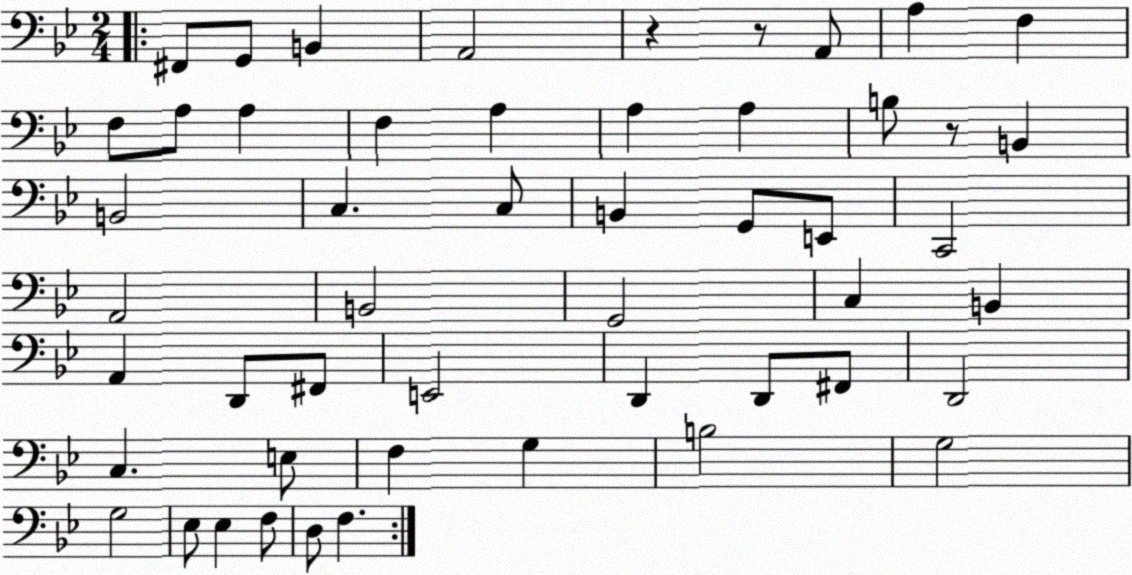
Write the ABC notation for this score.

X:1
T:
M:2/4
L:1/8
K:Bb clef=bass
|: ^F,, G,, =B,,2 | A,,4 | z2 z A,, | A,2 F,2 |
F, A, A,2 | F,2 A,2 | A,2 A,2 | =B, z =B,,2 |
=B,,4 | C,3 C, | =B,,2 G,, =E,, | C,,4 |
A,,4 | =B,,4 | G,,4 | C,2 =B,,2 |
A,,2 D,, ^F,, | =E,,4 | D,,2 D,, ^F,, | D,,4 |
C,3 =E, | F,2 G,2 | =B,4 | G,4 |
G,4 | E, E,2 F, | D, F,3 :|